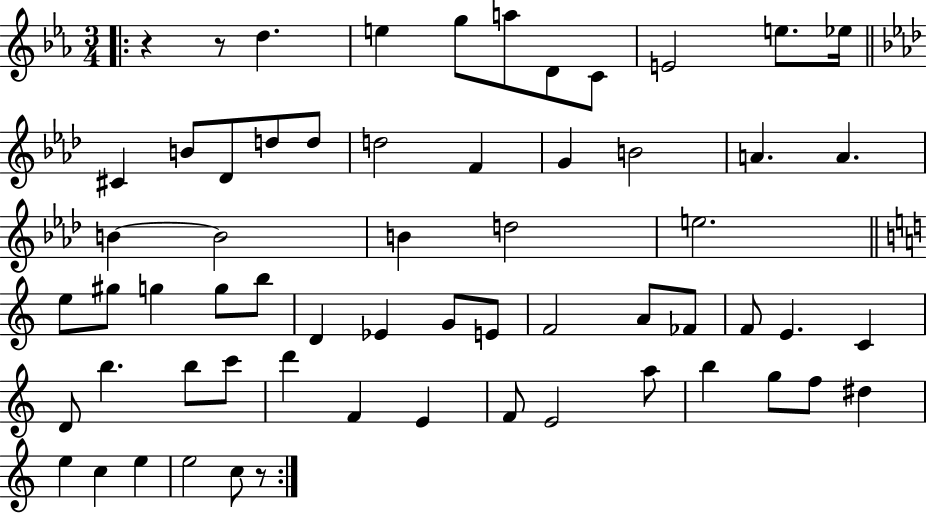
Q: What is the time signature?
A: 3/4